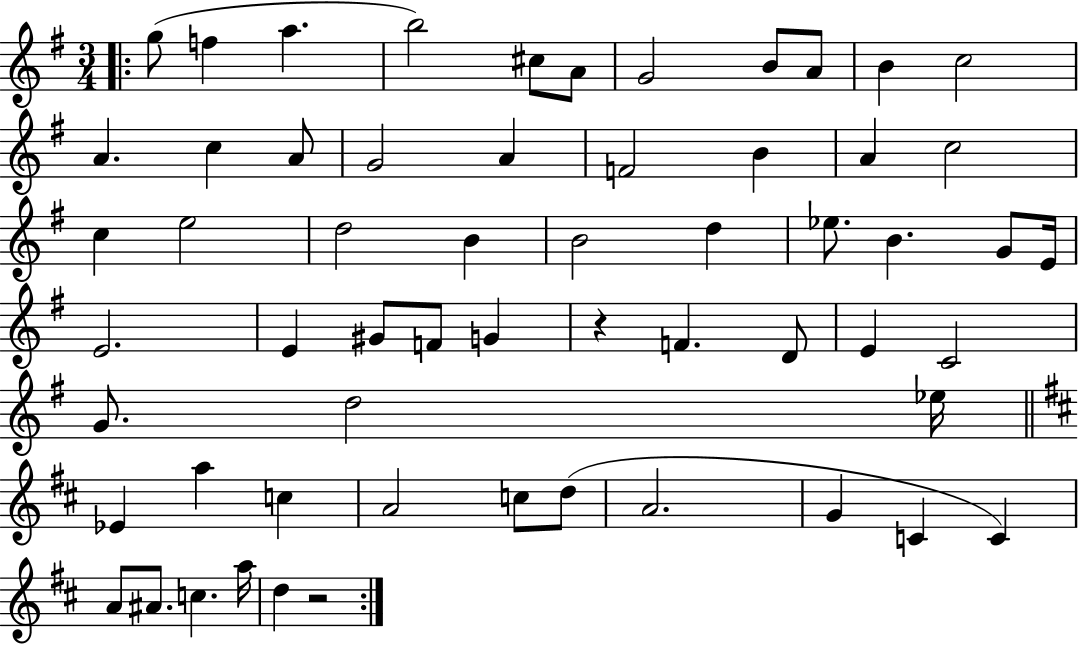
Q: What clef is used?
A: treble